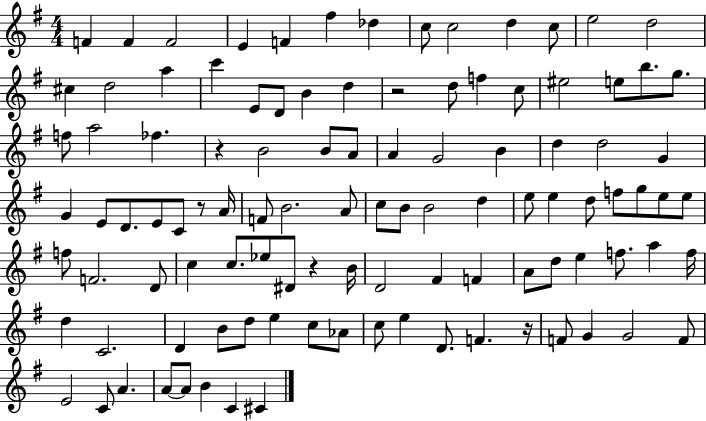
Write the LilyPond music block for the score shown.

{
  \clef treble
  \numericTimeSignature
  \time 4/4
  \key g \major
  f'4 f'4 f'2 | e'4 f'4 fis''4 des''4 | c''8 c''2 d''4 c''8 | e''2 d''2 | \break cis''4 d''2 a''4 | c'''4 e'8 d'8 b'4 d''4 | r2 d''8 f''4 c''8 | eis''2 e''8 b''8. g''8. | \break f''8 a''2 fes''4. | r4 b'2 b'8 a'8 | a'4 g'2 b'4 | d''4 d''2 g'4 | \break g'4 e'8 d'8. e'8 c'8 r8 a'16 | f'8 b'2. a'8 | c''8 b'8 b'2 d''4 | e''8 e''4 d''8 f''8 g''8 e''8 e''8 | \break f''8 f'2. d'8 | c''4 c''8. ees''8 dis'8 r4 b'16 | d'2 fis'4 f'4 | a'8 d''8 e''4 f''8. a''4 f''16 | \break d''4 c'2. | d'4 b'8 d''8 e''4 c''8 aes'8 | c''8 e''4 d'8. f'4. r16 | f'8 g'4 g'2 f'8 | \break e'2 c'8 a'4. | a'8~ a'8 b'4 c'4 cis'4 | \bar "|."
}